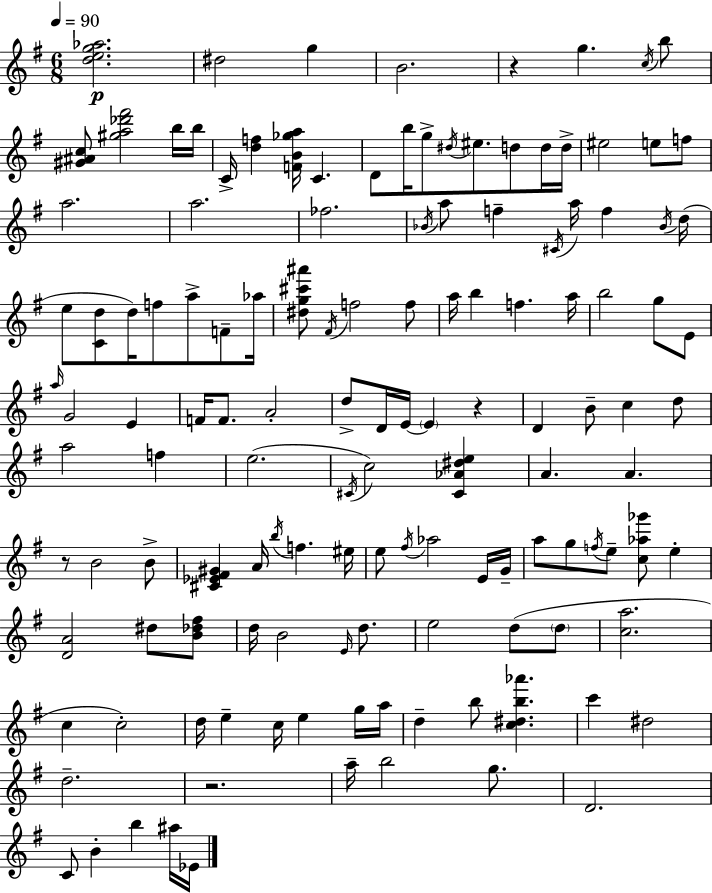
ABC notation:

X:1
T:
M:6/8
L:1/8
Q:1/4=90
K:G
!p![deg_a]6 | ^d4 g2 | B6 | z2 g3 {/c/2} b |
[^G^Ac] [^g=a_d'f']4 b/2 b/2 | !accent!C/2 [d=f]2 [=FB_ga]/2 C3 | D b/2 !accent!g {/^d/2} ^e3/2 =d =d/2 !accent!=d/2 | ^e4 =e =f |
a6 | a6 | _f6 | {/_B/2} a !tenuto!=f2 {/^C/2} a/2 =f2 {/_B/2} (d/2 |
e [Cd] d/2) =f !accent!a !tenuto!=F _a/2 | [^dg^c'^a'] {/F/2} =f4 =f | a/2 b2 =f3 a/2 | b4 g E |
{a/2} G4 E2 | =F/2 =F3/2 .A4 | !accent!d D/2 E/2- E2 z2 | D2 !tenuto!B c2 d |
a4 =f2 | (e6 | {/^C/2} =c4) [^C_A^de]2 | A3 A3 |
z B4 !accent!B | [^C_EF^G]2 A/2 {/b/2} =f3 ^e/2 | e {/f/2} _a4 E/2 !tenuto!G/2 | a g {/=f/2} !tenuto!e [c_a_g'] .e2 |
[DA]4 ^d [B_df] | d/2 B4 {E/2} d3/2 | e4 (d d | [ca]6 |
c2 .c4) | d/2 !tenuto!e2 c/2 e2 g/2 a/2 | !tenuto!d2 b [c^db_a']3 | c'2 ^d4 |
!tenuto!d6 | z6 | !tenuto!a/2 b4 g3/2 | D6 |
C .B2 b2 ^a/2 _E/2 |]